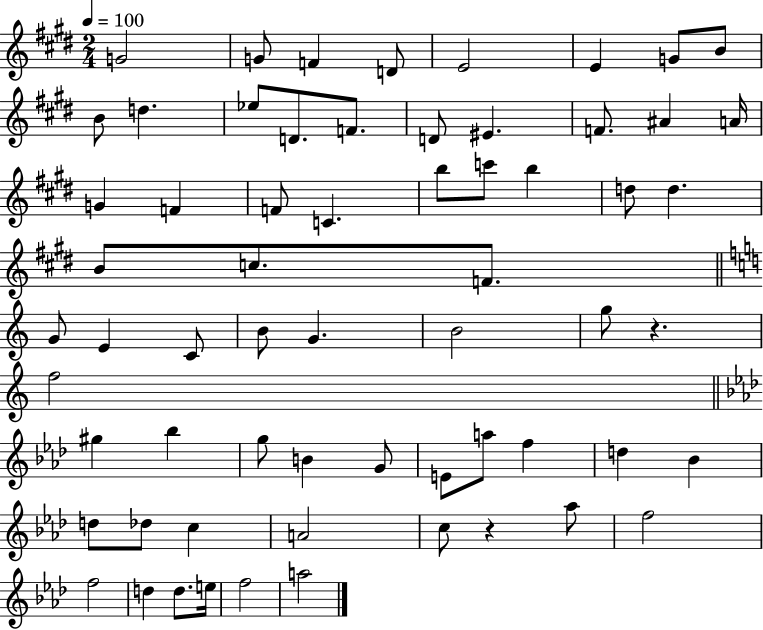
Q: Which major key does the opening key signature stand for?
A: E major